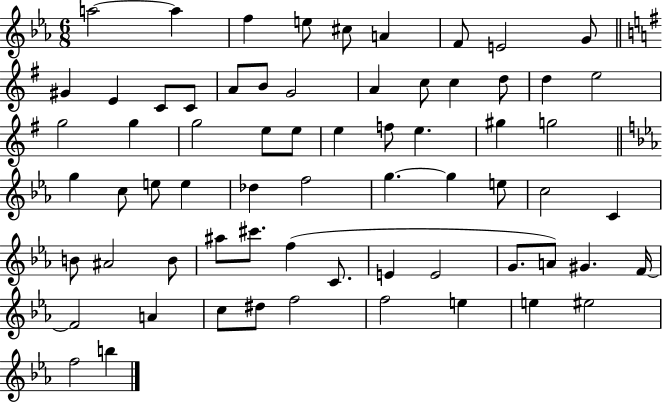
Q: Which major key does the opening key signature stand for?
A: Eb major